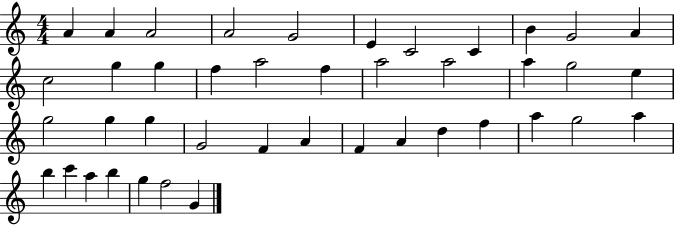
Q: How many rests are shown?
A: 0